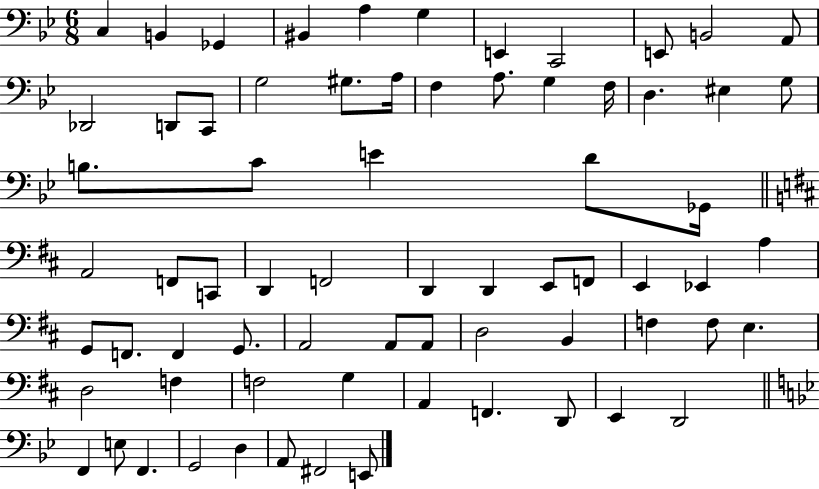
X:1
T:
M:6/8
L:1/8
K:Bb clef=bass
C,2 =B,,2 _G,,2 | ^B,,2 A,2 G,2 | =E,,2 C,,4 | =E,, =B,,4 A,, |
_D,,4 =D,, C,, | G,4 ^G,3/2 A,/2 | F,2 A,3/2 G,2 F,/2 | D,3 ^E,2 G, |
=B,3/2 C =E2 D _G,,/2 ||
K:D clef=bass
A,,4 =F,, =C,, | D,,2 =F,,4 | D,,2 D,,2 E,, =F,, | E,,2 _E,,2 A,2 |
G,, =F,,3/2 =F,,2 G,,3/2 | A,,4 A,, A,, | D,4 B,,2 | =F,2 =F, E,3 |
D,4 =F,2 | =F,4 G,2 | A,,2 =F,,3 D,, | E,,2 D,,4 ||
K:Bb clef=bass
F,,2 =E, F,,3 | G,,4 D,2 | A,, ^F,,4 =E,, |]